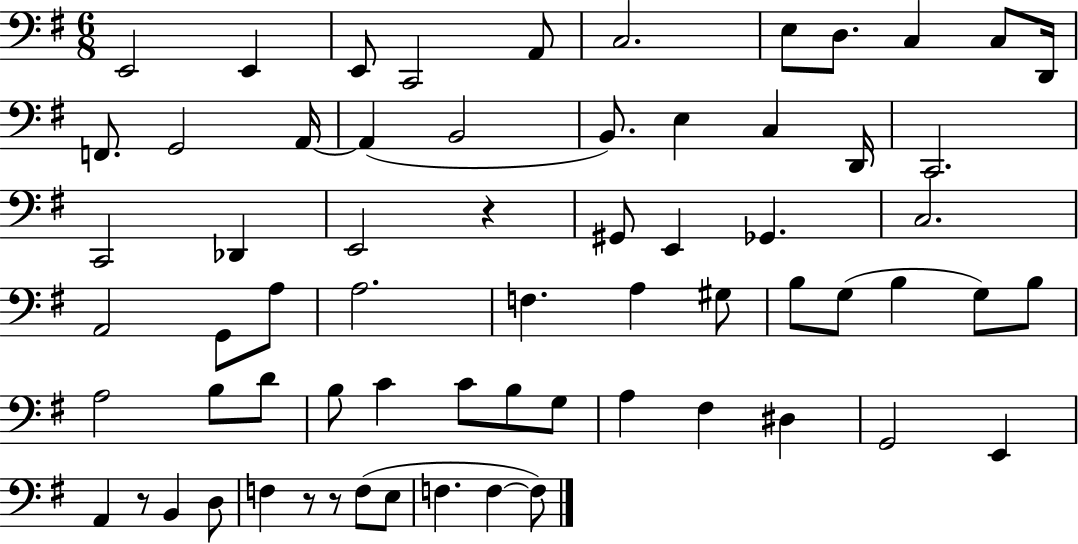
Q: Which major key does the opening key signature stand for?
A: G major